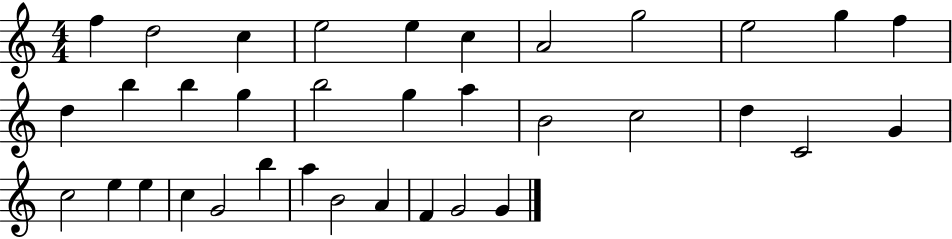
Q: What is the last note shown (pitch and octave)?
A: G4